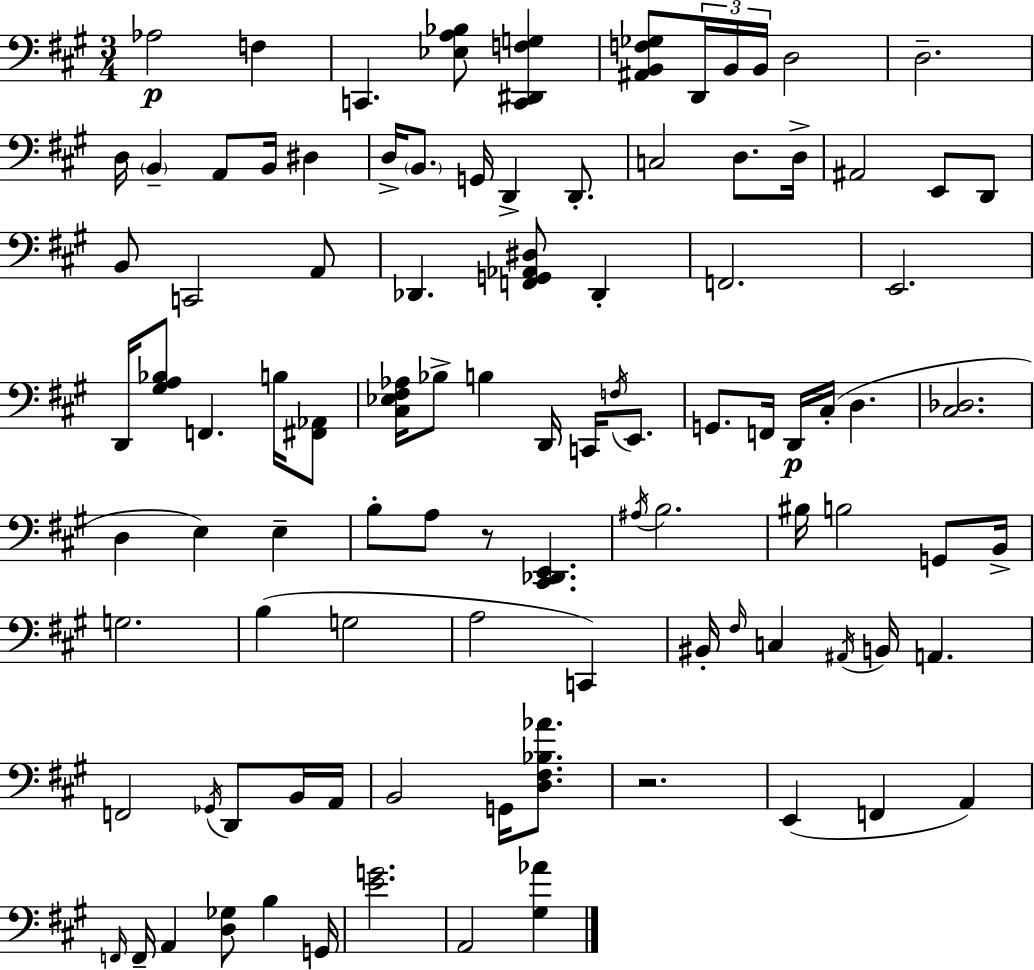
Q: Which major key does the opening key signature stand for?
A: A major